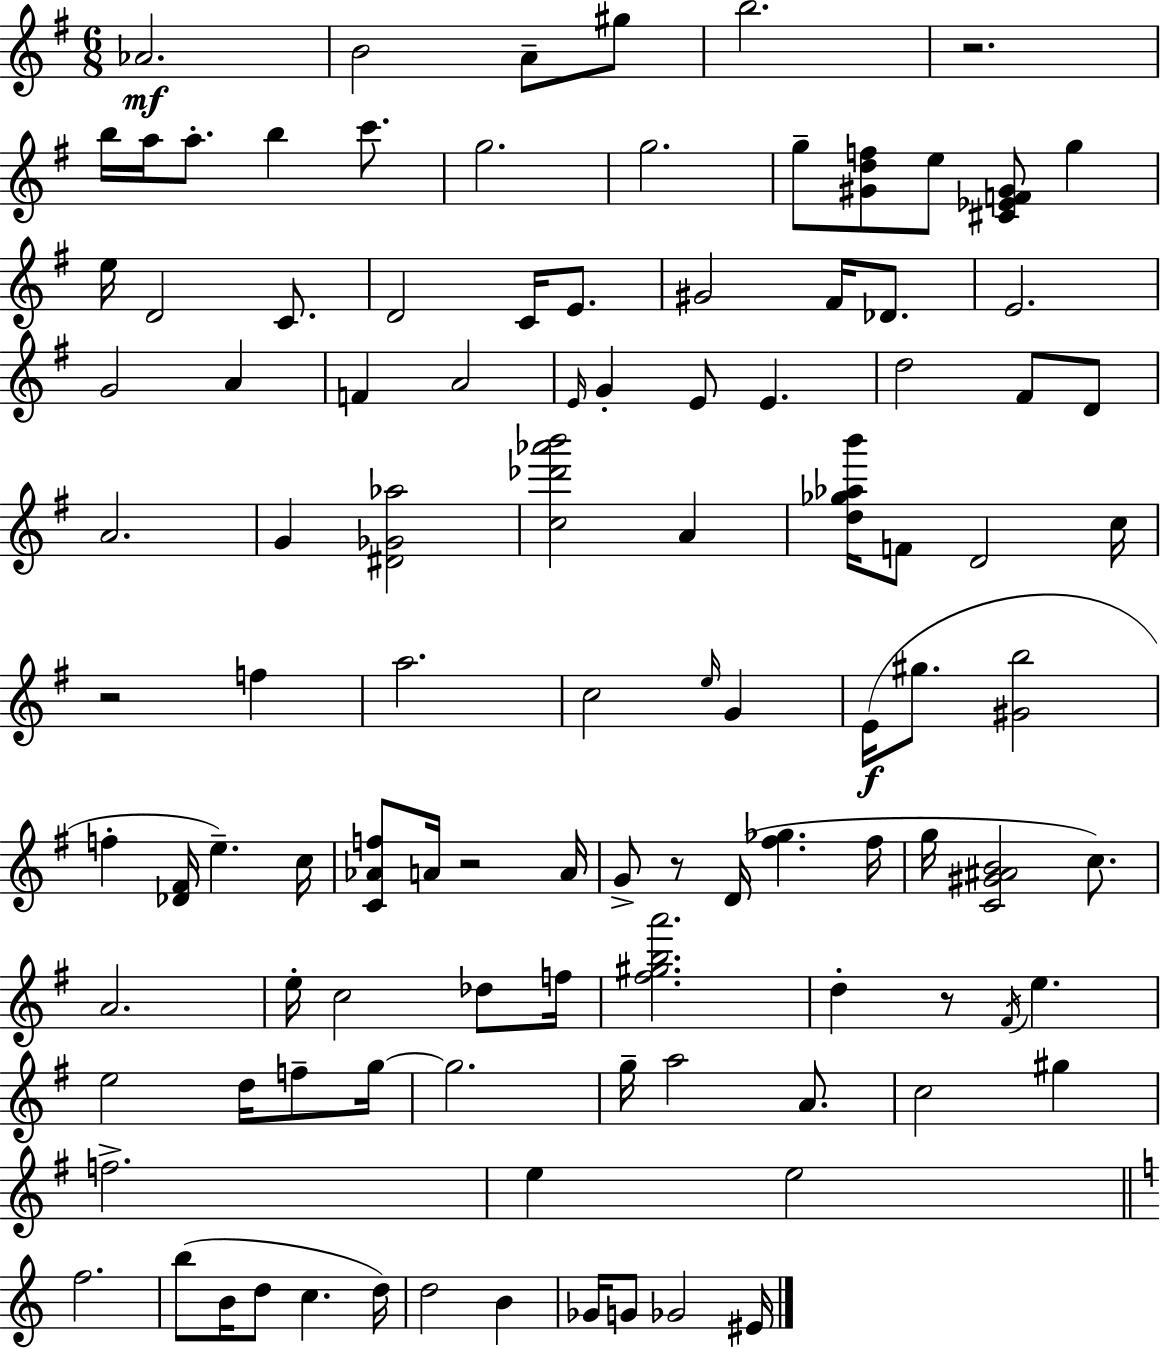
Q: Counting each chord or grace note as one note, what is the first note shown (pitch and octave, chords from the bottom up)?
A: Ab4